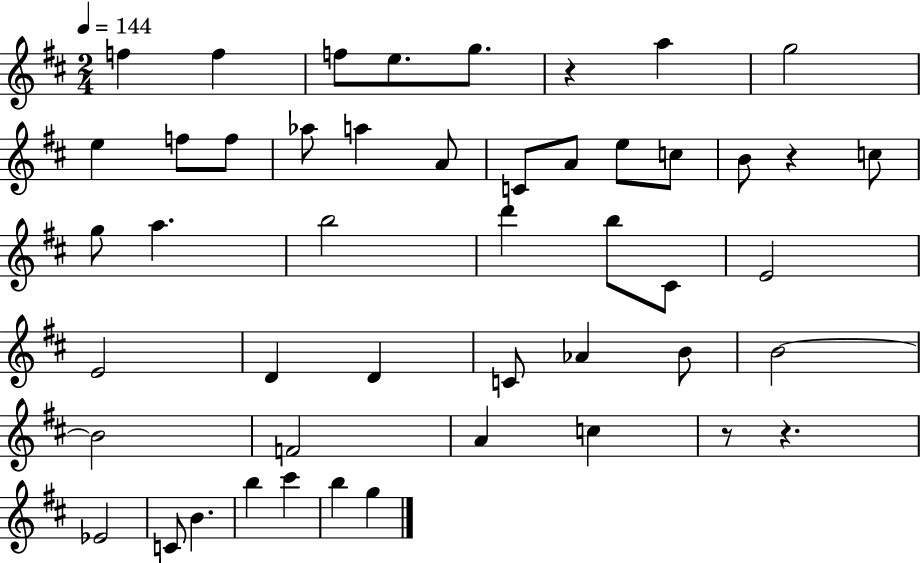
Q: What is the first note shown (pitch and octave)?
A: F5